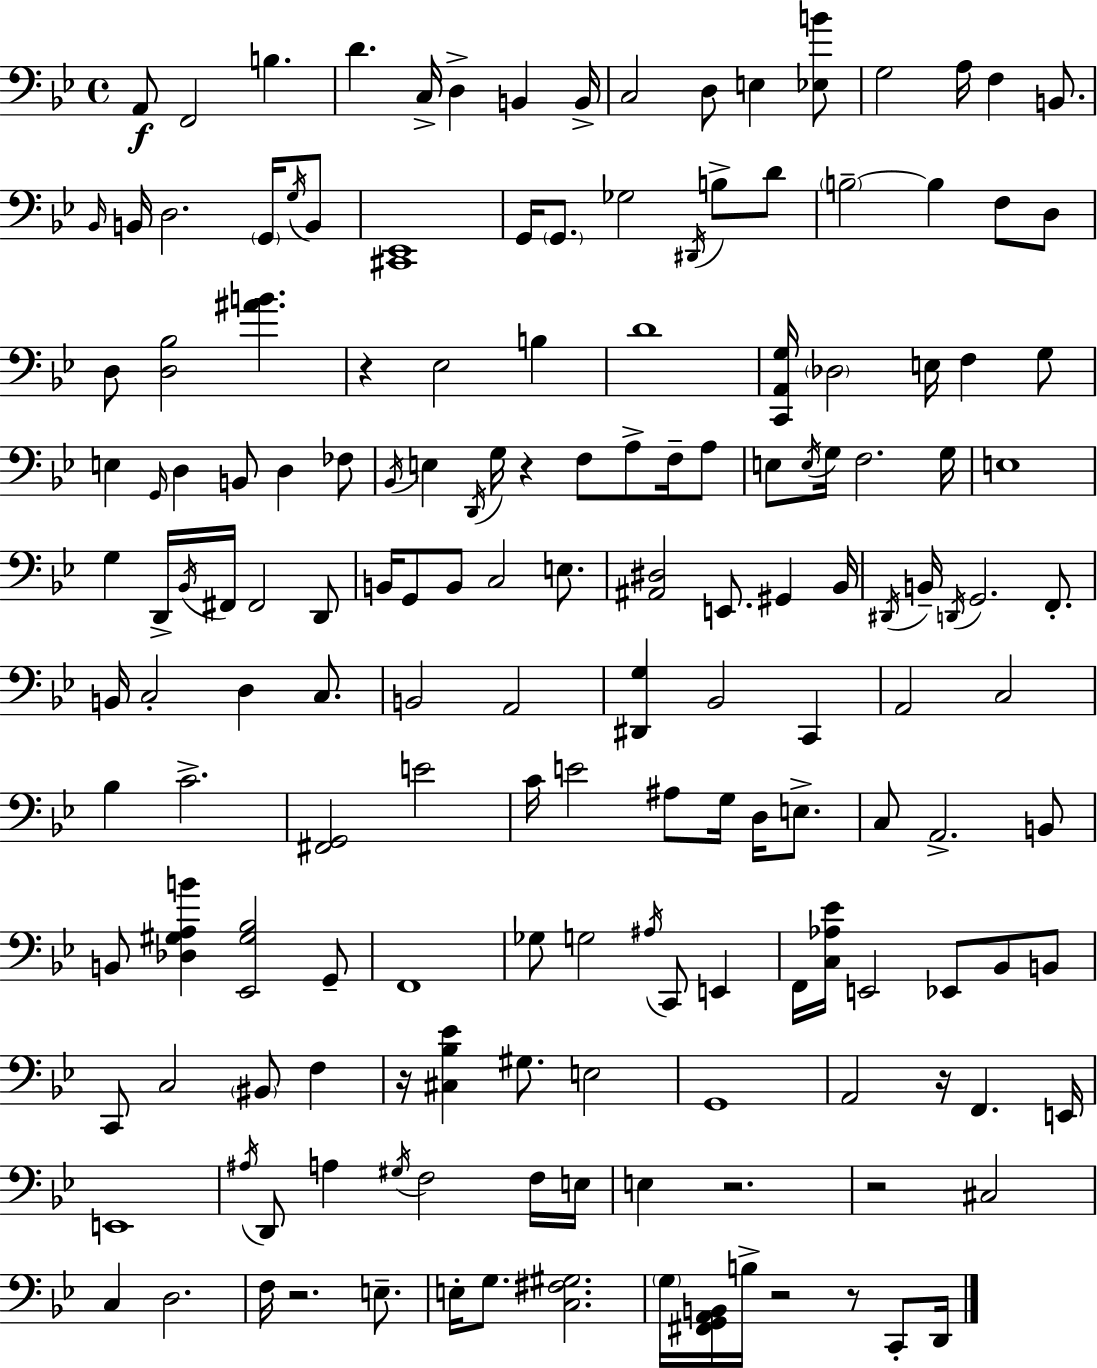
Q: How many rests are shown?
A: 9